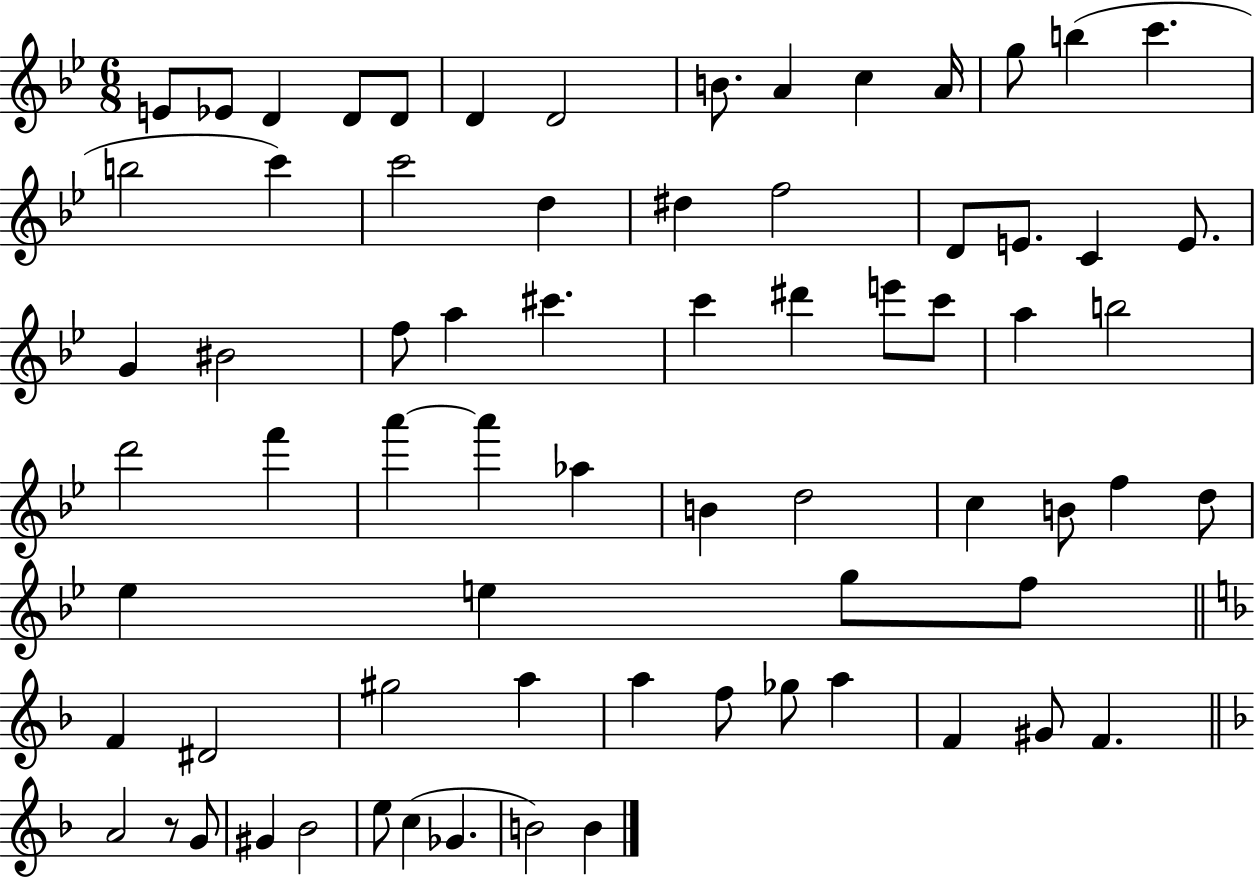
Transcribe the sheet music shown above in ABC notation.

X:1
T:
M:6/8
L:1/8
K:Bb
=E _E D2 D D | D2 D4 | =B3/2 A2 c2 A/2 | g (=b2 c'3 |
=b4 c'2) | c'4 d2 | ^d2 f4 | D =E3/2 C2 =E3/2 |
G2 ^B4 | f a2 ^c'3 | c'2 ^d'2 =e' c' | a2 =b4 |
d'4 f'2 | a'2- a'2 _a2 | =B2 d4 | c2 =B f2 d |
e2 =e2 g f ||
K:F
F2 ^D4 | ^g4 a2 | a2 f _g a2 | F2 ^G F3 ||
K:Dm
A4 z G | ^G2 B4 | e (c2 _G3 | =B4) =B2 |]